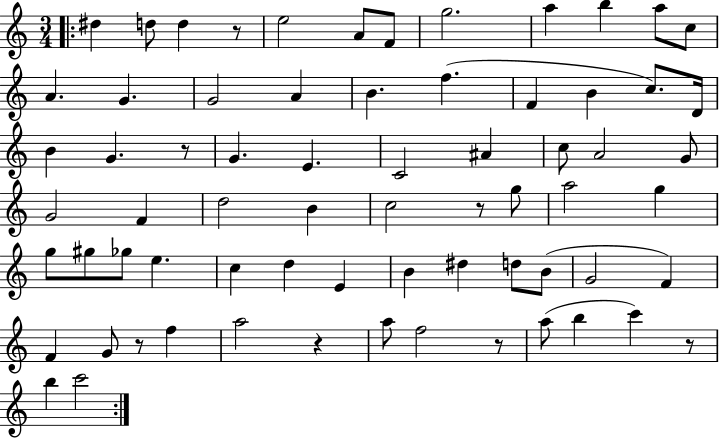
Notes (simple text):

D#5/q D5/e D5/q R/e E5/h A4/e F4/e G5/h. A5/q B5/q A5/e C5/e A4/q. G4/q. G4/h A4/q B4/q. F5/q. F4/q B4/q C5/e. D4/s B4/q G4/q. R/e G4/q. E4/q. C4/h A#4/q C5/e A4/h G4/e G4/h F4/q D5/h B4/q C5/h R/e G5/e A5/h G5/q G5/e G#5/e Gb5/e E5/q. C5/q D5/q E4/q B4/q D#5/q D5/e B4/e G4/h F4/q F4/q G4/e R/e F5/q A5/h R/q A5/e F5/h R/e A5/e B5/q C6/q R/e B5/q C6/h